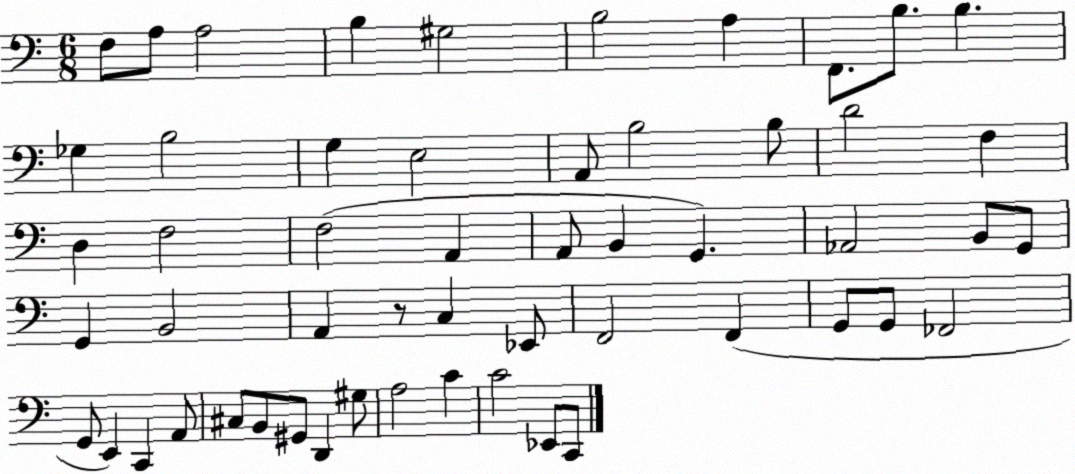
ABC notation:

X:1
T:
M:6/8
L:1/8
K:C clef=bass
F, A, A,4 | B,2 ^G,4 | B,4 A,2 | F,,3/2 B,3/2 B,3 |
_G,2 B,4 | G,2 E,4 | A,, B,4 B, | D4 F,2 |
D,2 F,4 | (F,4 A,,2 | A,, B,,2 G,,3) | _A,,4 B,, G,, |
G,,2 B,,4 | A,,2 z C,2 _E,, | F,,4 (F,,2 | G,, G,, _F,,4 |
G,, E,,2) C,,2 A,, | ^C, B,, ^G,, D,,2 ^G, | A,4 C2 | C4 _E,, C,, |]